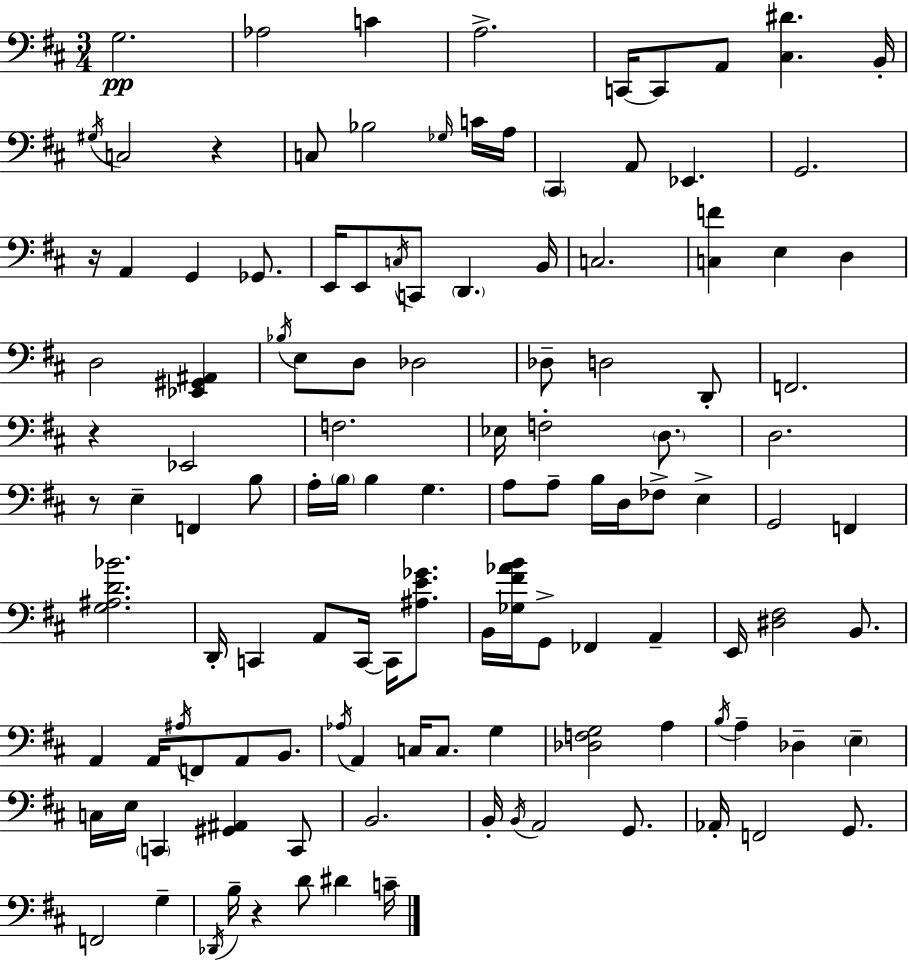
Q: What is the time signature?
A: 3/4